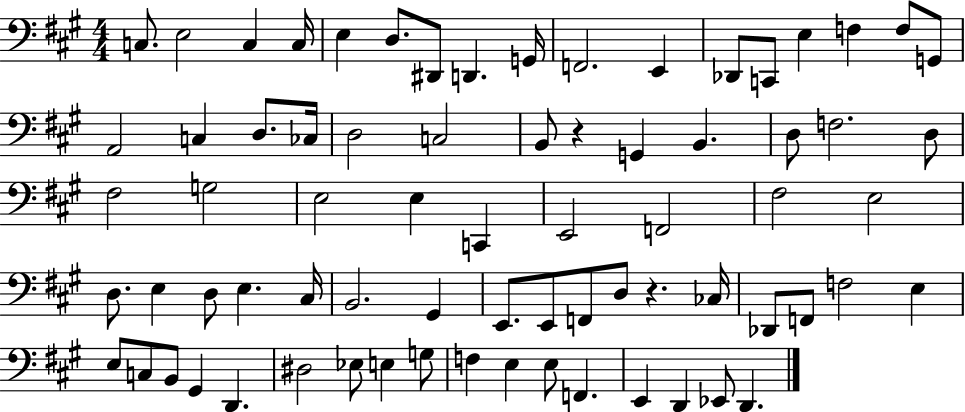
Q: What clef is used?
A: bass